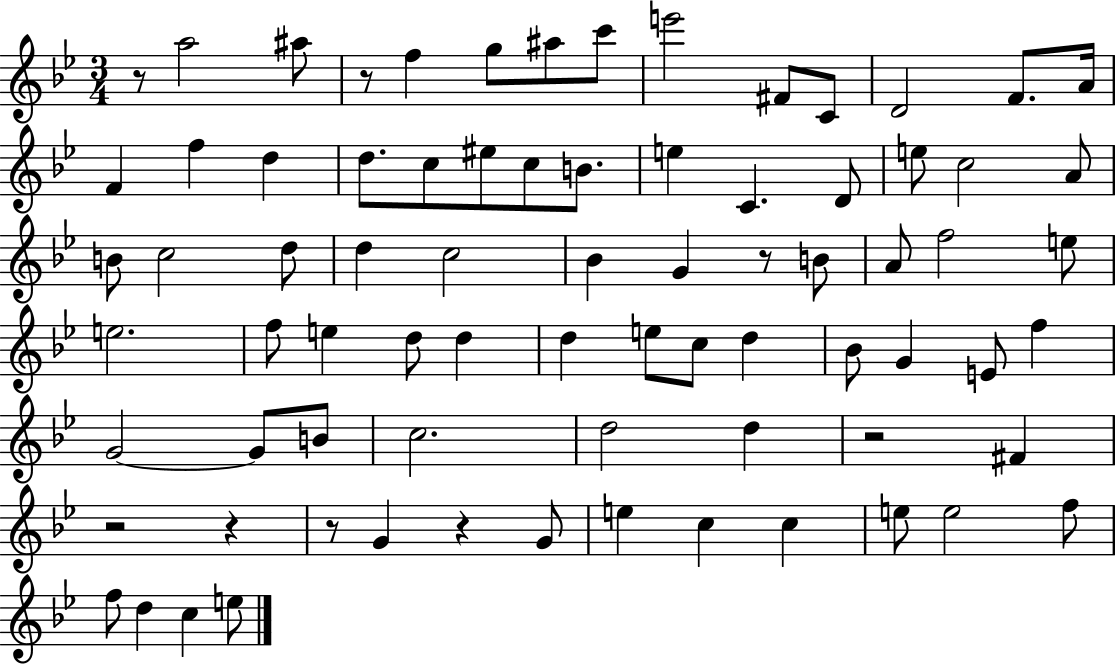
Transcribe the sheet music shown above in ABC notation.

X:1
T:
M:3/4
L:1/8
K:Bb
z a4 ^a | z f2 g ^a c' | =e'4 ^F C | D4 F3/2 A/2 |
F2 f2 d2 | d3/2 c ^e c =B3/2 | =e2 C3 D | =e c4 A |
=B c4 d | d2 c4 | B2 G2 z =B | A f4 =e |
=e6 | f =e2 d d2 | d2 =e c d2 | B G2 =E f2 |
G4- G =B | c6 | d4 d2 | z4 ^F2 |
z4 z2 | z G2 z2 G | =e2 c2 c2 | =e =e4 f |
f d2 c2 =e |]